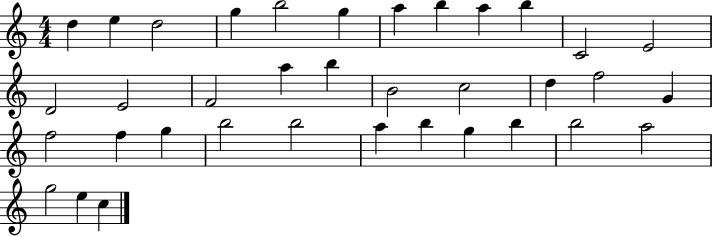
{
  \clef treble
  \numericTimeSignature
  \time 4/4
  \key c \major
  d''4 e''4 d''2 | g''4 b''2 g''4 | a''4 b''4 a''4 b''4 | c'2 e'2 | \break d'2 e'2 | f'2 a''4 b''4 | b'2 c''2 | d''4 f''2 g'4 | \break f''2 f''4 g''4 | b''2 b''2 | a''4 b''4 g''4 b''4 | b''2 a''2 | \break g''2 e''4 c''4 | \bar "|."
}